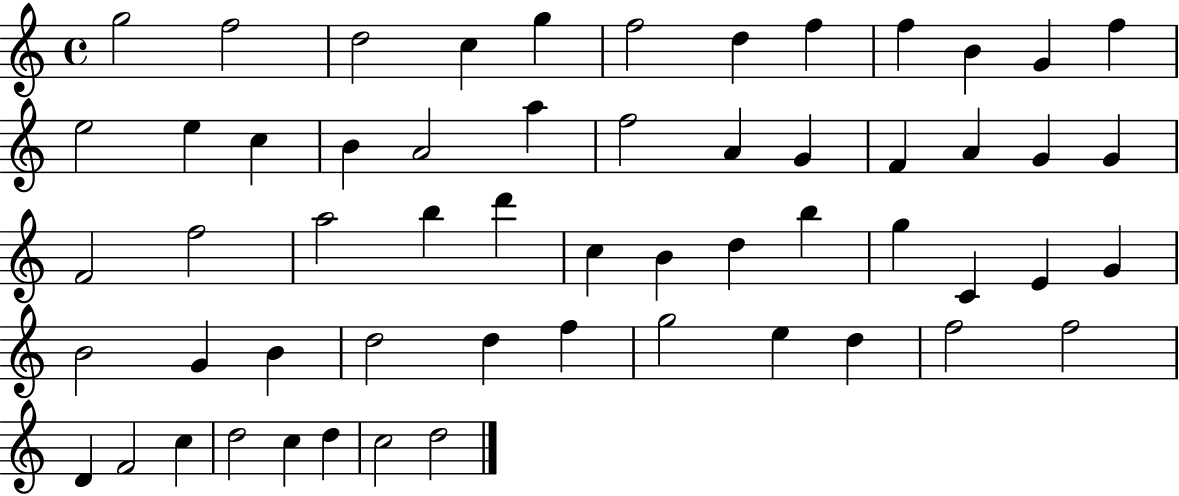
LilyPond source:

{
  \clef treble
  \time 4/4
  \defaultTimeSignature
  \key c \major
  g''2 f''2 | d''2 c''4 g''4 | f''2 d''4 f''4 | f''4 b'4 g'4 f''4 | \break e''2 e''4 c''4 | b'4 a'2 a''4 | f''2 a'4 g'4 | f'4 a'4 g'4 g'4 | \break f'2 f''2 | a''2 b''4 d'''4 | c''4 b'4 d''4 b''4 | g''4 c'4 e'4 g'4 | \break b'2 g'4 b'4 | d''2 d''4 f''4 | g''2 e''4 d''4 | f''2 f''2 | \break d'4 f'2 c''4 | d''2 c''4 d''4 | c''2 d''2 | \bar "|."
}